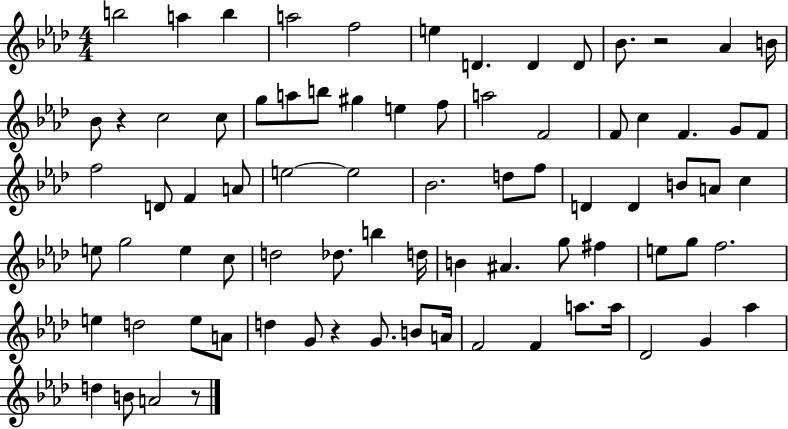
B5/h A5/q B5/q A5/h F5/h E5/q D4/q. D4/q D4/e Bb4/e. R/h Ab4/q B4/s Bb4/e R/q C5/h C5/e G5/e A5/e B5/e G#5/q E5/q F5/e A5/h F4/h F4/e C5/q F4/q. G4/e F4/e F5/h D4/e F4/q A4/e E5/h E5/h Bb4/h. D5/e F5/e D4/q D4/q B4/e A4/e C5/q E5/e G5/h E5/q C5/e D5/h Db5/e. B5/q D5/s B4/q A#4/q. G5/e F#5/q E5/e G5/e F5/h. E5/q D5/h E5/e A4/e D5/q G4/e R/q G4/e. B4/e A4/s F4/h F4/q A5/e. A5/s Db4/h G4/q Ab5/q D5/q B4/e A4/h R/e